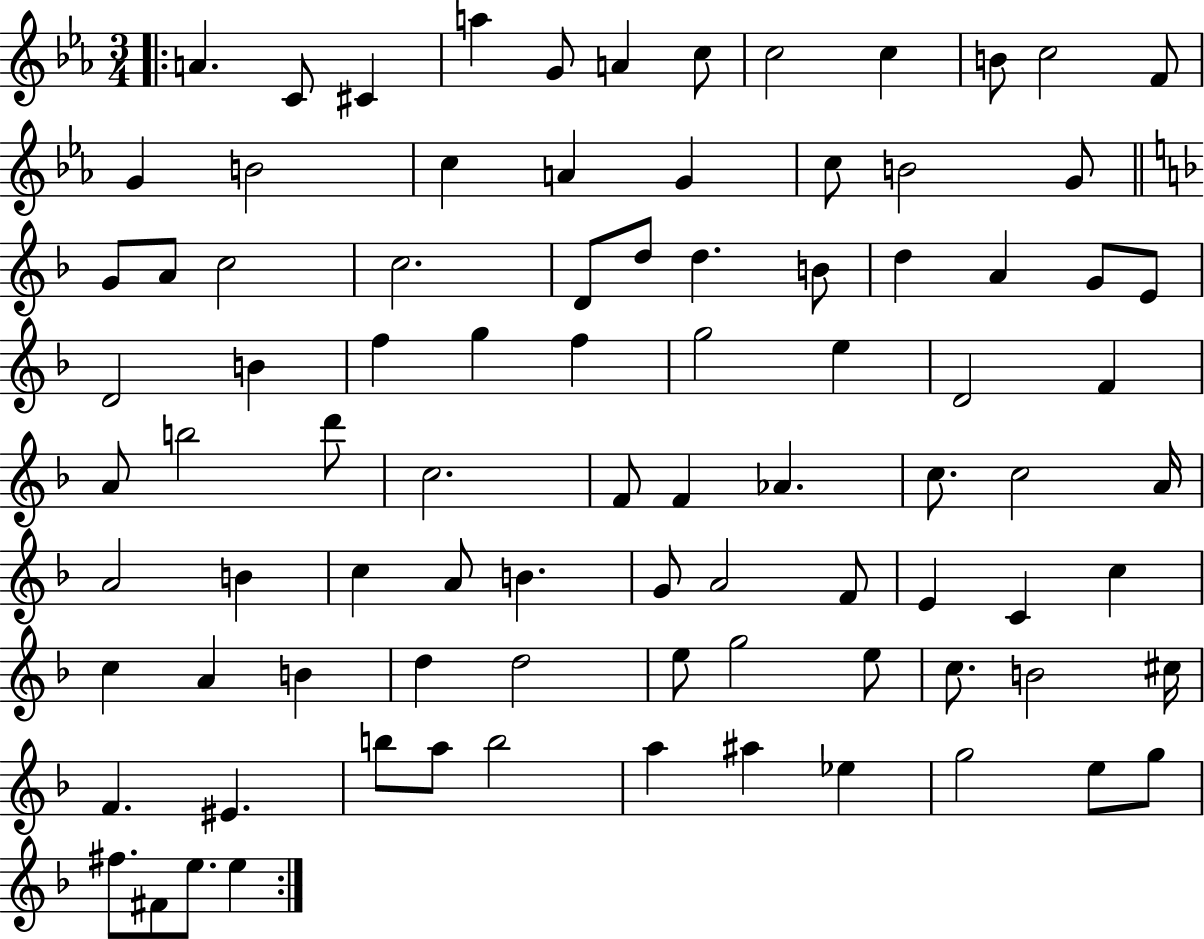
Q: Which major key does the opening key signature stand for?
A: Eb major